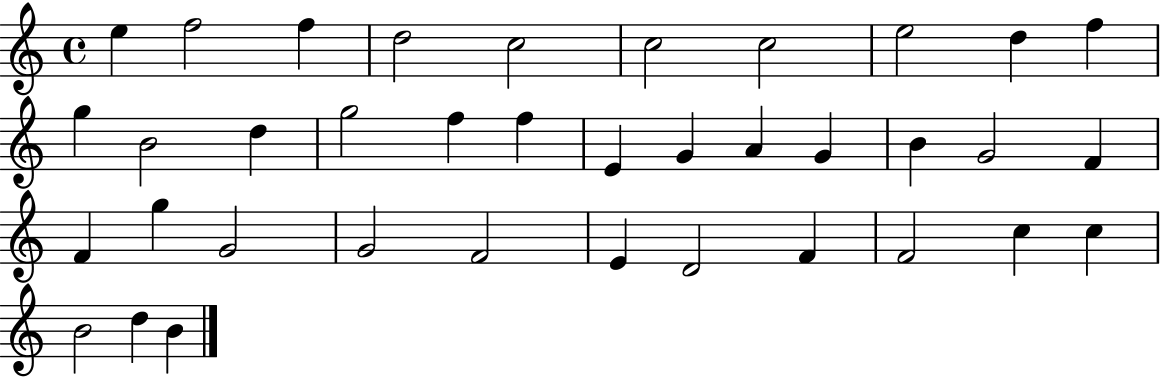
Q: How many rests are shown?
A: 0